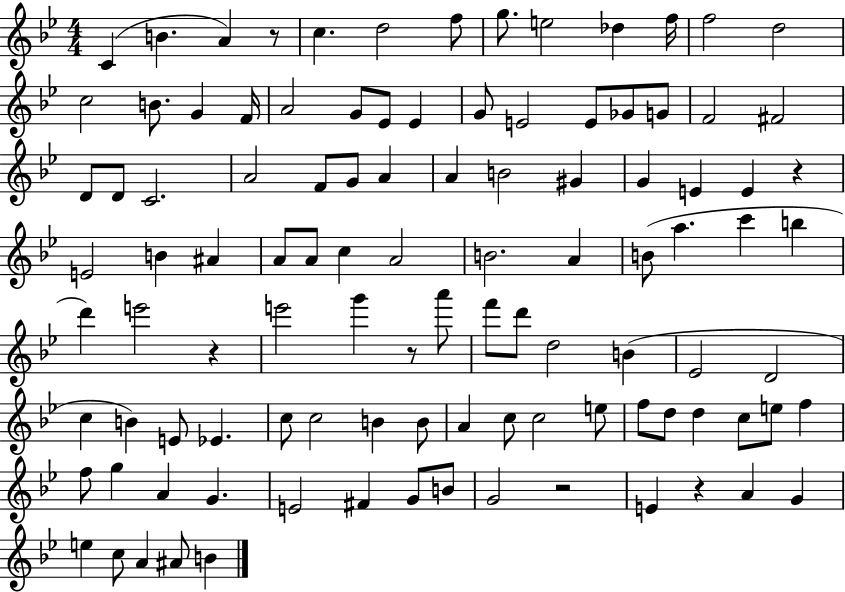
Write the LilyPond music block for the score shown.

{
  \clef treble
  \numericTimeSignature
  \time 4/4
  \key bes \major
  c'4( b'4. a'4) r8 | c''4. d''2 f''8 | g''8. e''2 des''4 f''16 | f''2 d''2 | \break c''2 b'8. g'4 f'16 | a'2 g'8 ees'8 ees'4 | g'8 e'2 e'8 ges'8 g'8 | f'2 fis'2 | \break d'8 d'8 c'2. | a'2 f'8 g'8 a'4 | a'4 b'2 gis'4 | g'4 e'4 e'4 r4 | \break e'2 b'4 ais'4 | a'8 a'8 c''4 a'2 | b'2. a'4 | b'8( a''4. c'''4 b''4 | \break d'''4) e'''2 r4 | e'''2 g'''4 r8 a'''8 | f'''8 d'''8 d''2 b'4( | ees'2 d'2 | \break c''4 b'4) e'8 ees'4. | c''8 c''2 b'4 b'8 | a'4 c''8 c''2 e''8 | f''8 d''8 d''4 c''8 e''8 f''4 | \break f''8 g''4 a'4 g'4. | e'2 fis'4 g'8 b'8 | g'2 r2 | e'4 r4 a'4 g'4 | \break e''4 c''8 a'4 ais'8 b'4 | \bar "|."
}